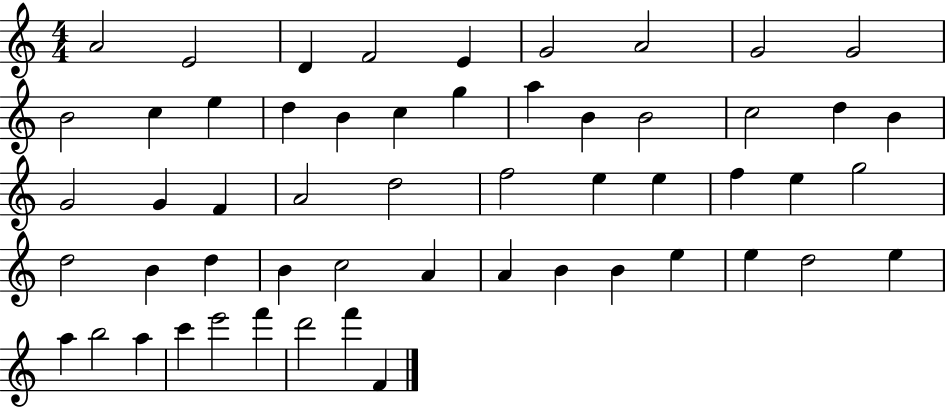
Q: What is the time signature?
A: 4/4